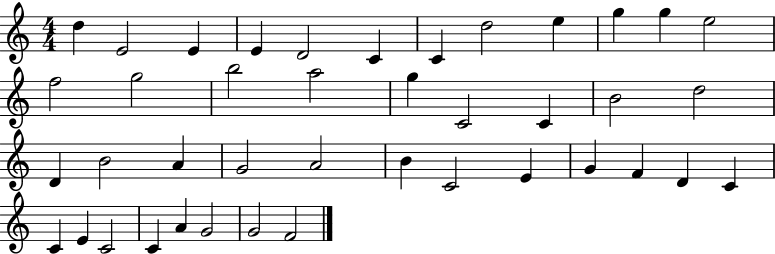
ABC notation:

X:1
T:
M:4/4
L:1/8
K:C
d2 E4 E2 | E2 D4 C2 | C2 d4 e2 | g2 g2 e4 |
f4 g4 | b4 a4 | g2 C4 C2 | B4 d4 |
D2 B4 A2 | G4 A4 | B2 C4 E2 | G2 F2 D2 C2 |
C2 E2 C4 | C2 A2 G4 | G4 F4 |]